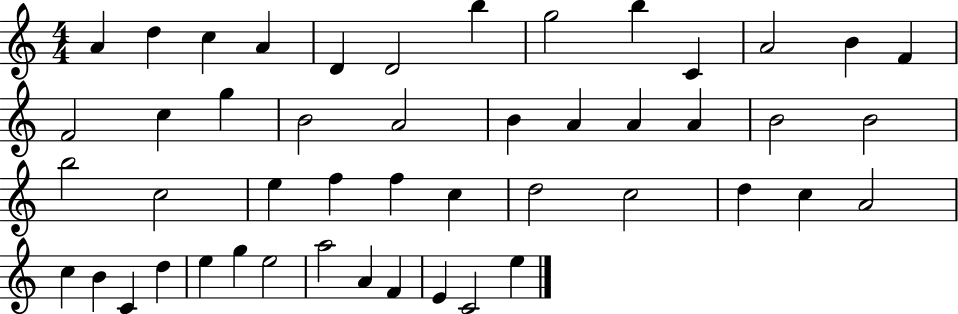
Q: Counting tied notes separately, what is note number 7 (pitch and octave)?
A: B5